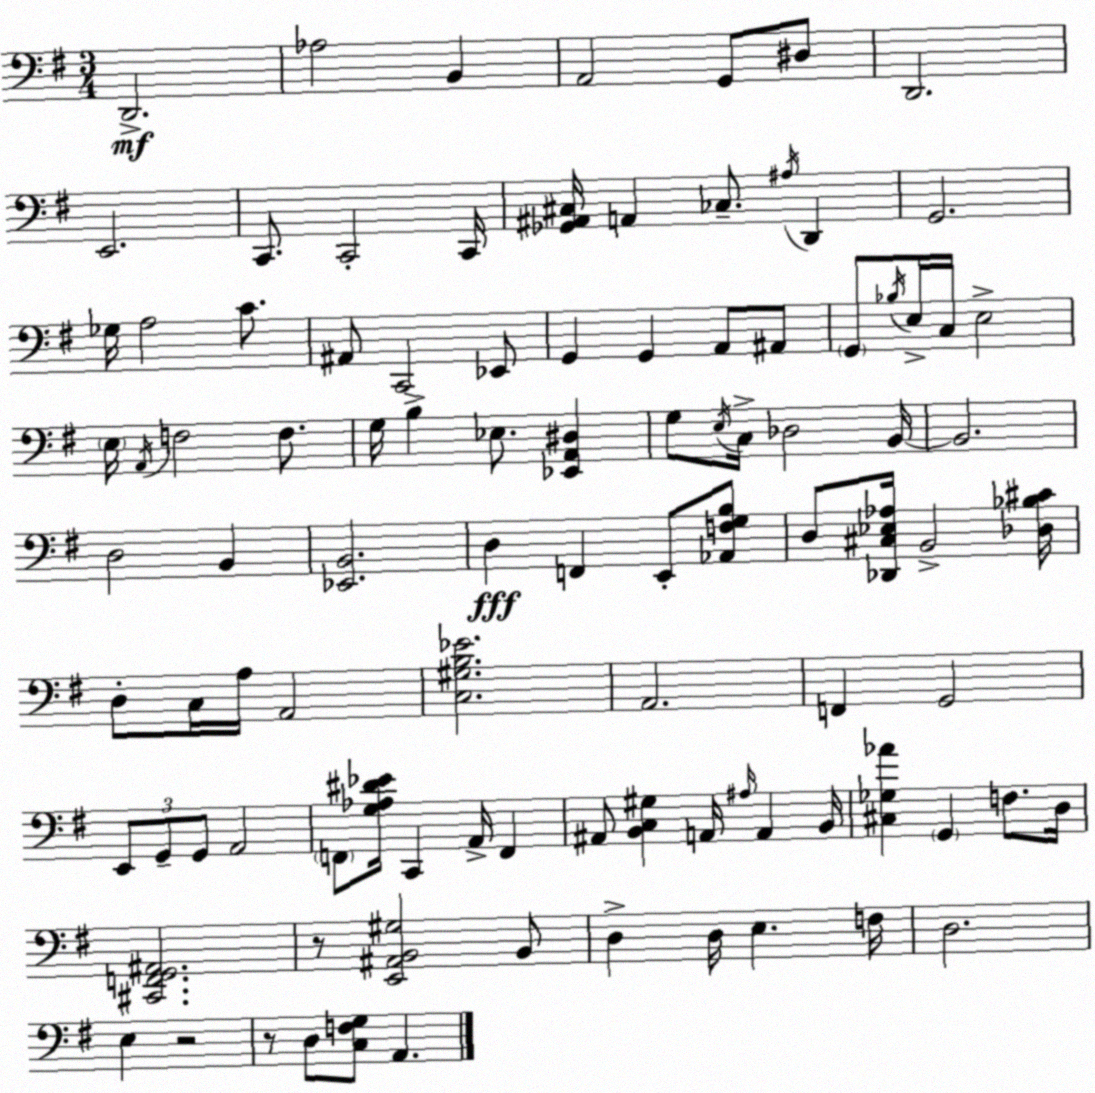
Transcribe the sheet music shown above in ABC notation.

X:1
T:
M:3/4
L:1/8
K:Em clef=bass
!mf!!accent!D,,6 | _A,4 B,,2 | A,,4 G,, ^D, | D,,6 |
E,,6 | C,,3/2 .C,,4 C,,/2 | [_G,,^A,,^C,]/2 =A,,2 !tenuto!_C,3/2 {/^A,/2} D,,2 | G,,6 |
_G,/2 A,4 C3/2 | ^A,, C,,4 _E,, | G,,2 G,,2 A,, ^A,, | G,, {/_B,/2} !accent!E,/2 C,/2 !accent!E,4 |
E,/2 {/A,,/2} =F,4 =F,3/2 | G,/2 !accent!B,2 _E,3/2 [_E,,A,,^D,]2 | G, {/E,/2} !accent!C,/2 _D,4 B,,/2- | B,,6 |
D,4 B,,2 | [_E,,B,,]6 | !fff!D,2 =F,,2 .E,, [_A,,=F,G,B,] | D, [_D,,^C,_E,_A,]/2 !accent!B,,4 [_D,_B,^C]/2 |
.D, C,/2 A,/2 A,,4 | [C,^G,B,_E]6 | A,,6 | =F,,2 G,,4 |
(3E,, !tenuto!G,, G,, A,,4 | =F,, [G,_A,^D_E]/2 C,,2 !accent!=A,,/2 =F,,2 | ^A,, [B,,C,^G,]2 =A,,/2 {^A,/2} =A,,2 B,,/2 | [^C,_G,_A]2 =G,,2 =F,3/2 D,/2 |
[^C,,=F,,G,,^A,,]6 | z [E,,^A,,B,,^G,]4 B,, | !accent!D,2 D,/2 E,3 =F,/2 | D,6 |
E,2 z4 | z D, [C,=F,G,] A,,3 |]